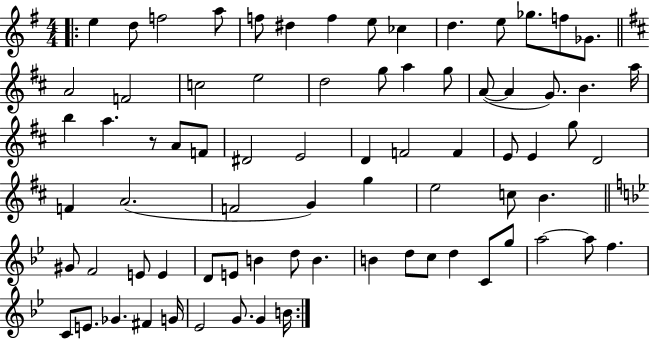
{
  \clef treble
  \numericTimeSignature
  \time 4/4
  \key g \major
  \repeat volta 2 { \bar ".|:" e''4 d''8 f''2 a''8 | f''8 dis''4 f''4 e''8 ces''4 | d''4. e''8 ges''8. f''8 ges'8. | \bar "||" \break \key b \minor a'2 f'2 | c''2 e''2 | d''2 g''8 a''4 g''8 | a'8~( a'4 g'8.) b'4. a''16 | \break b''4 a''4. r8 a'8 f'8 | dis'2 e'2 | d'4 f'2 f'4 | e'8 e'4 g''8 d'2 | \break f'4 a'2.( | f'2 g'4) g''4 | e''2 c''8 b'4. | \bar "||" \break \key bes \major gis'8 f'2 e'8 e'4 | d'8 e'8 b'4 d''8 b'4. | b'4 d''8 c''8 d''4 c'8 g''8 | a''2~ a''8 f''4. | \break c'8 e'8. ges'4. fis'4 g'16 | ees'2 g'8. g'4 b'16 | }
}